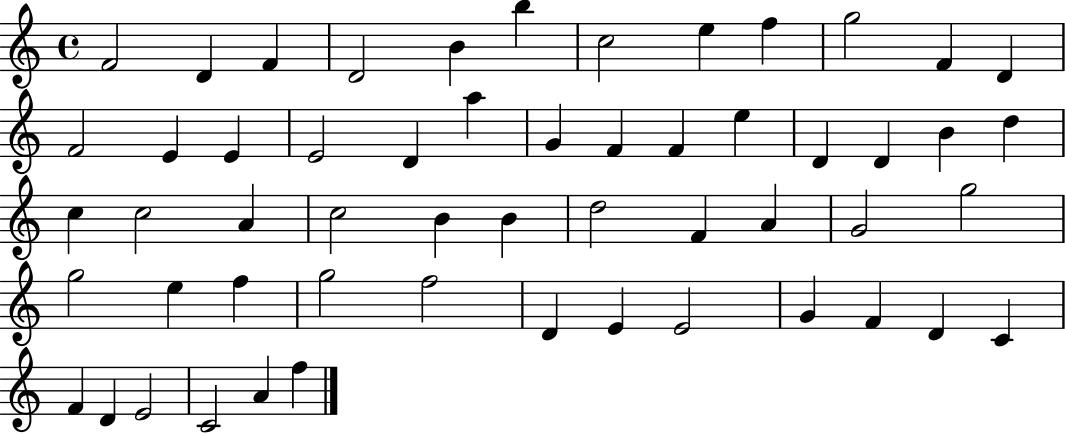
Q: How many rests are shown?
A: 0